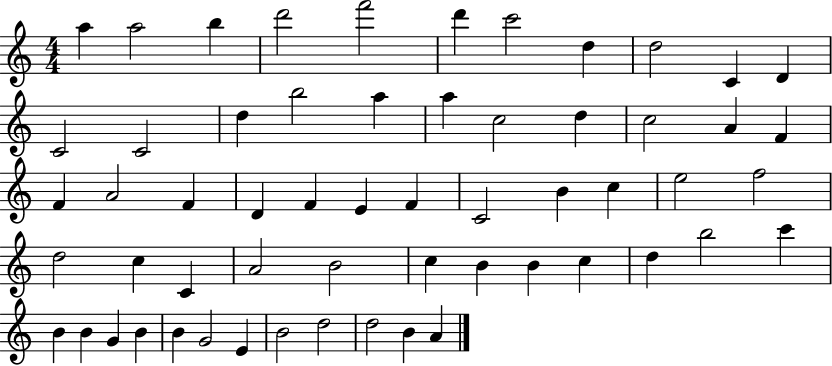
X:1
T:
M:4/4
L:1/8
K:C
a2 a4 b2 | d'4 f'4 | d'2 c'4 d2 | d4 C2 D2 |
C4 C4 | d2 b4 a2 | a2 c4 d2 | c4 A2 F2 |
F2 A4 F2 | D2 F2 E2 F2 | C4 B2 c2 | e4 f4 |
d4 c2 C2 | A4 B4 | c2 B2 B2 c2 | d2 b4 c'2 |
B2 B2 G2 B2 | B2 G4 E2 | B4 d4 | d4 B2 A2 |]